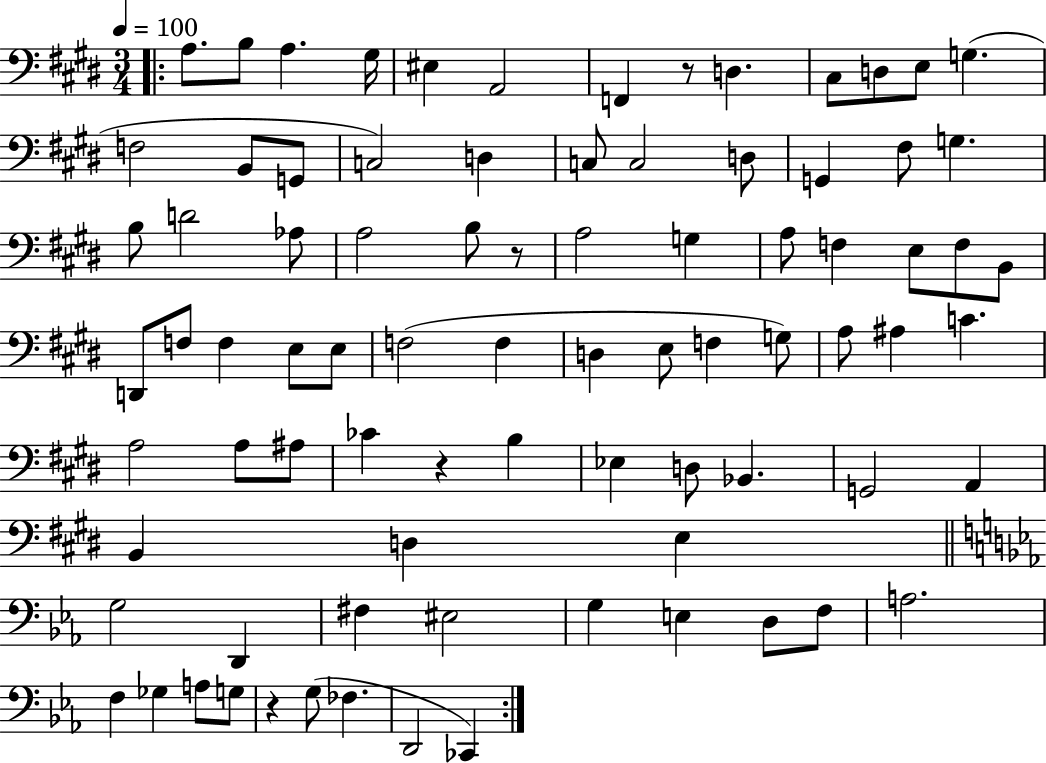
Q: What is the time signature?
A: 3/4